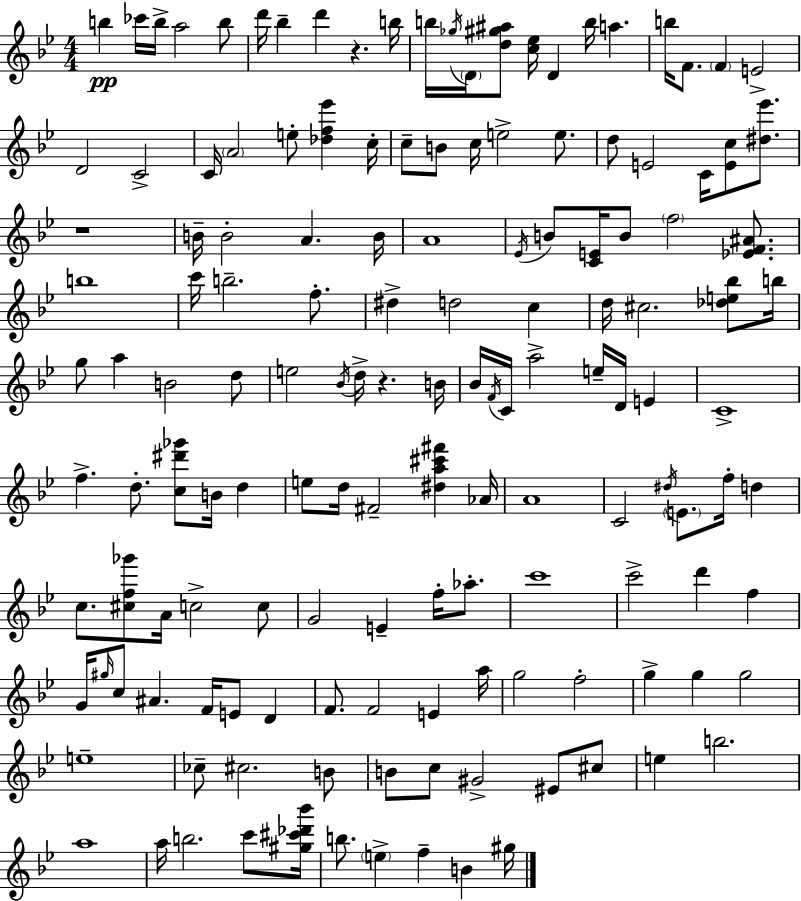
B5/q Cb6/s B5/s A5/h B5/e D6/s Bb5/q D6/q R/q. B5/s B5/s {Gb5/s} D4/s [D5,G#5,A#5]/e [C5,Eb5]/s D4/q B5/s A5/q. B5/s F4/e. F4/q E4/h D4/h C4/h C4/s A4/h E5/e [Db5,F5,Eb6]/q C5/s C5/e B4/e C5/s E5/h E5/e. D5/e E4/h C4/s [E4,C5]/e [D#5,Eb6]/e. R/w B4/s B4/h A4/q. B4/s A4/w {Eb4/s} B4/e [C4,E4]/s B4/e F5/h [Eb4,F4,A#4]/e. B5/w C6/s B5/h. F5/e. D#5/q D5/h C5/q D5/s C#5/h. [Db5,E5,Bb5]/e B5/s G5/e A5/q B4/h D5/e E5/h {Bb4/s} D5/s R/q. B4/s Bb4/s {F4/s} C4/s A5/h E5/s D4/s E4/q C4/w F5/q. D5/e. [C5,D#6,Gb6]/e B4/s D5/q E5/e D5/s F#4/h [D#5,A5,C#6,F#6]/q Ab4/s A4/w C4/h {D#5/s} E4/e. F5/s D5/q C5/e. [C#5,F5,Gb6]/e A4/s C5/h C5/e G4/h E4/q F5/s Ab5/e. C6/w C6/h D6/q F5/q G4/s {G#5/s} C5/e A#4/q. F4/s E4/e D4/q F4/e. F4/h E4/q A5/s G5/h F5/h G5/q G5/q G5/h E5/w Cb5/e C#5/h. B4/e B4/e C5/e G#4/h E#4/e C#5/e E5/q B5/h. A5/w A5/s B5/h. C6/e [G#5,C#6,Db6,Bb6]/s B5/e. E5/q F5/q B4/q G#5/s